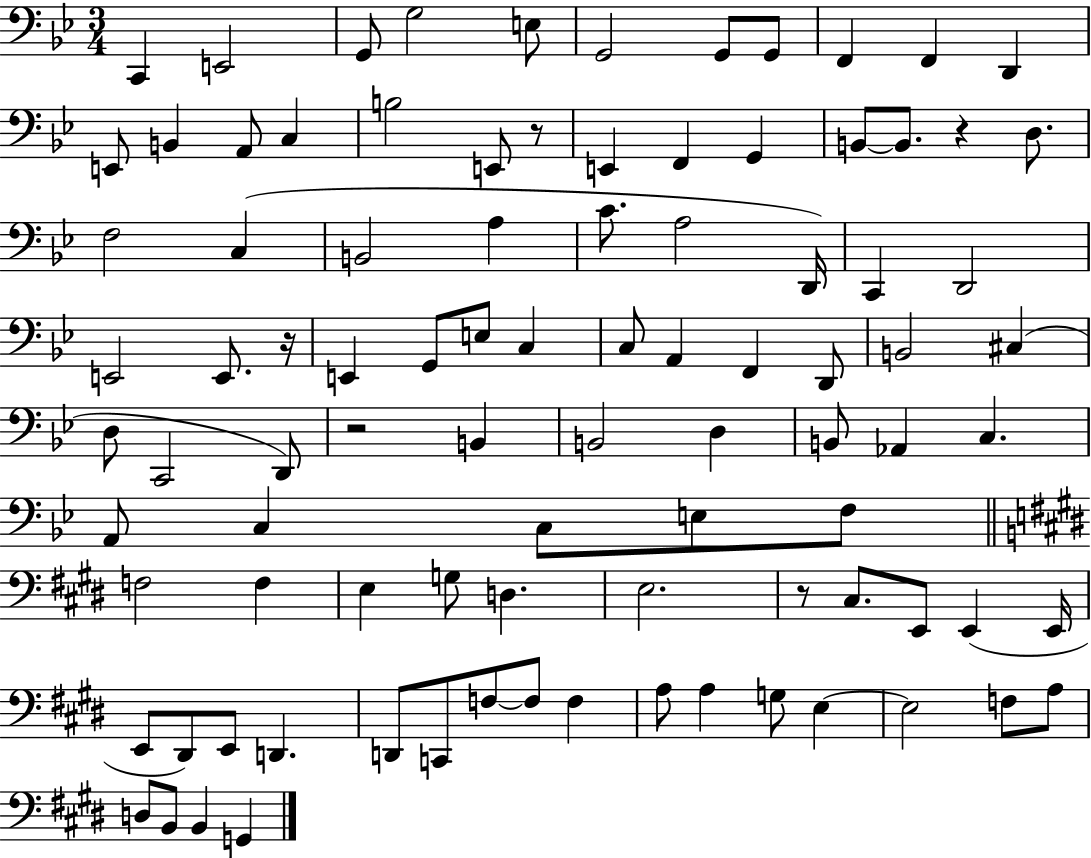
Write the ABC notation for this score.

X:1
T:
M:3/4
L:1/8
K:Bb clef=bass
C,,2 =E,,4 | G,, G,4 =E, | G,,4 G,, G,, | F,,2 F,,2 D,,2 |
=E,, =B,,2 A,, C,2 | =B,4 =E,, z | =E,,2 F,,2 G,,2 | =B,,- =B,,3/2 z2 D,3/2 |
F,4 (C,2 | =B,,4 A,2 | C3/2 A,4 D,,/2) | C,,2 D,,4 |
=E,,4 =E,,3/2 z/2 | =E,,2 G,, =E, C,2 | C, A,,2 F,,2 D,, | =B,,4 (^C,2 |
D, C,,4 D,,) | z4 =B,,2 | =B,,4 D,2 | =B,, _A,,2 C,3 |
A,, C,2 C, =E, F, ||
K:E clef=bass
=F,4 =F,2 | E,2 =G, =D,3 | E,6 | z C,3/2 E,, (E,,2 E,,/2 |
E,, D,,) E,, =D,,3 | =D,, =C,, =F,- =F, =F,2 | A, A,2 =G, E,2- | E,4 =F, A, |
=D, B,, B,,2 =G,,2 |]